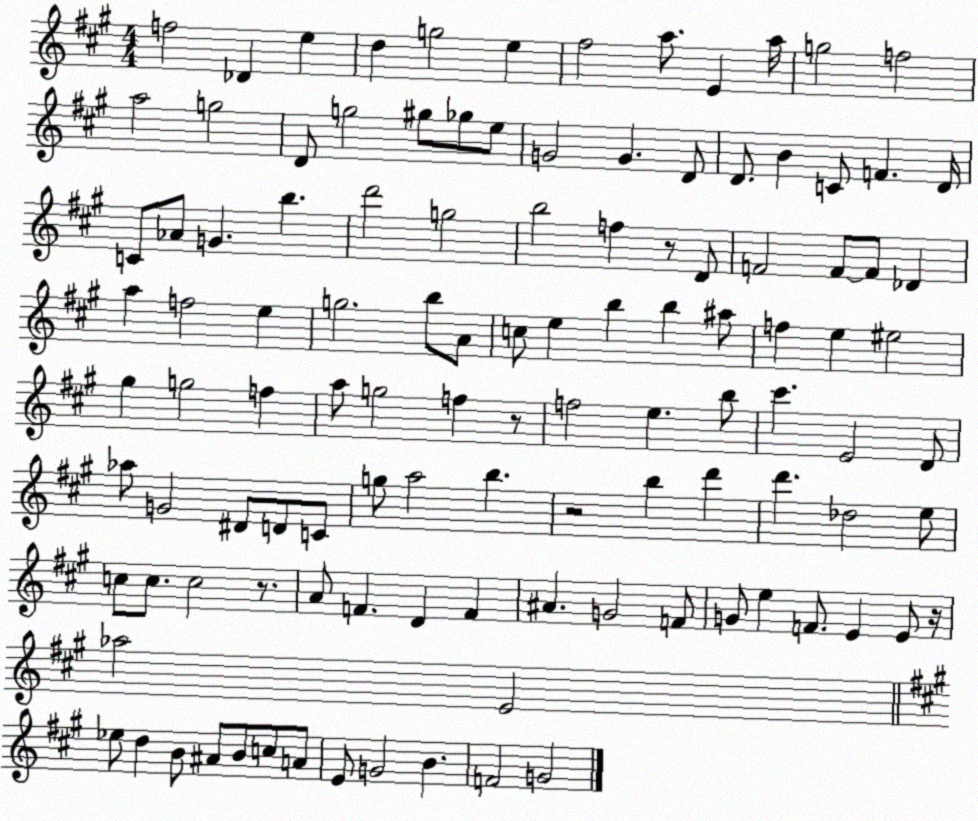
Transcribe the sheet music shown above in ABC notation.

X:1
T:
M:4/4
L:1/8
K:A
=f4 _D2 e2 | d2 =g4 e2 | f4 a3/2 E2 a/2 | =g4 =f4 |
a4 =g4 | D =g4 ^g _g e | =G4 =G3 D | D3/2 B2 =C =F3 D/2 |
=C _A =G3 b3 | d'4 =g4 | b4 =f2 z D | =F4 =F- =F _D2 |
a2 =f4 e2 | =g6 b A | =c e2 b2 b2 ^a | =f2 e2 ^e4 |
g2 =g4 =f2 | a =g4 =f2 z | =f4 e3 b | c'3 E4 D |
_a =G4 ^D =D =C | =g a4 b3 | z4 b2 d'2 | d'3 _d4 e |
=c =c3/2 =c4 z3/2 | A =F3 D2 =F2 | ^A3 =G4 =F | =G e2 =F3/2 E2 E z/2 |
_a4 E4 ||
K:A
_e d2 B ^A B =c =A | E =G4 B3 | =F4 =G4 |]